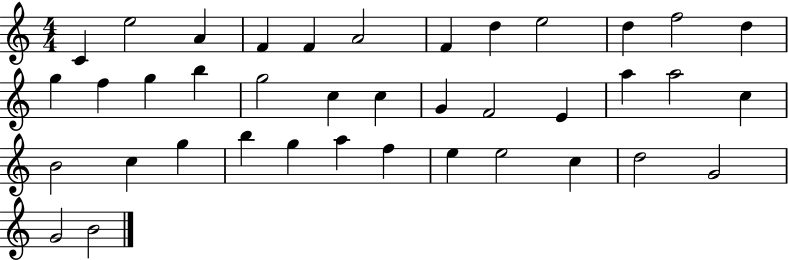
C4/q E5/h A4/q F4/q F4/q A4/h F4/q D5/q E5/h D5/q F5/h D5/q G5/q F5/q G5/q B5/q G5/h C5/q C5/q G4/q F4/h E4/q A5/q A5/h C5/q B4/h C5/q G5/q B5/q G5/q A5/q F5/q E5/q E5/h C5/q D5/h G4/h G4/h B4/h